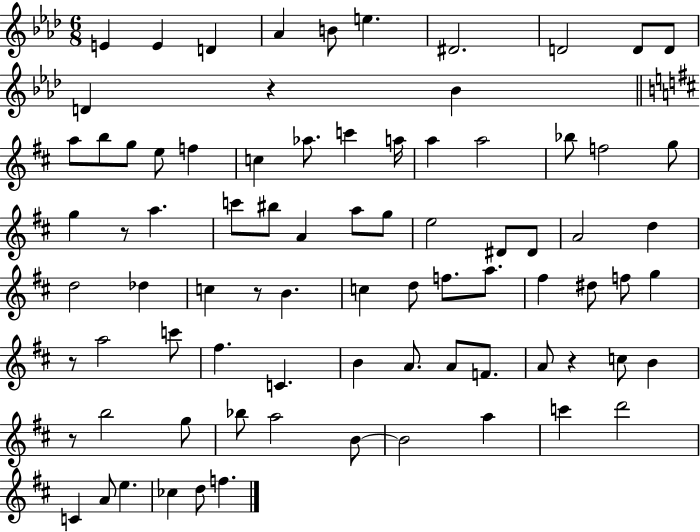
X:1
T:
M:6/8
L:1/8
K:Ab
=E2 =E2 =D2 | A2 =B =e3 | ^D6 | =D4 =D =D |
=D2 z2 B2 ||
K:Bm
a b g e =f2 | =c2 _a3/2 =c'2 =a/2 | a2 a4 | _b =f4 g |
g2 z a3 | =c' ^b A2 a g | e4 ^D ^D | A4 d2 |
d4 _d2 | =c2 z B3 | =c2 d =f3/2 a3/2 | f2 ^d =f g2 |
z a4 =c' | f3 =C3 | B2 A3/2 A =F3/2 | A z2 =c B2 |
z b4 g | _b a4 =B- | B4 a2 | =c'2 d'4 |
=C2 A e3 | _c2 d =f3 |]